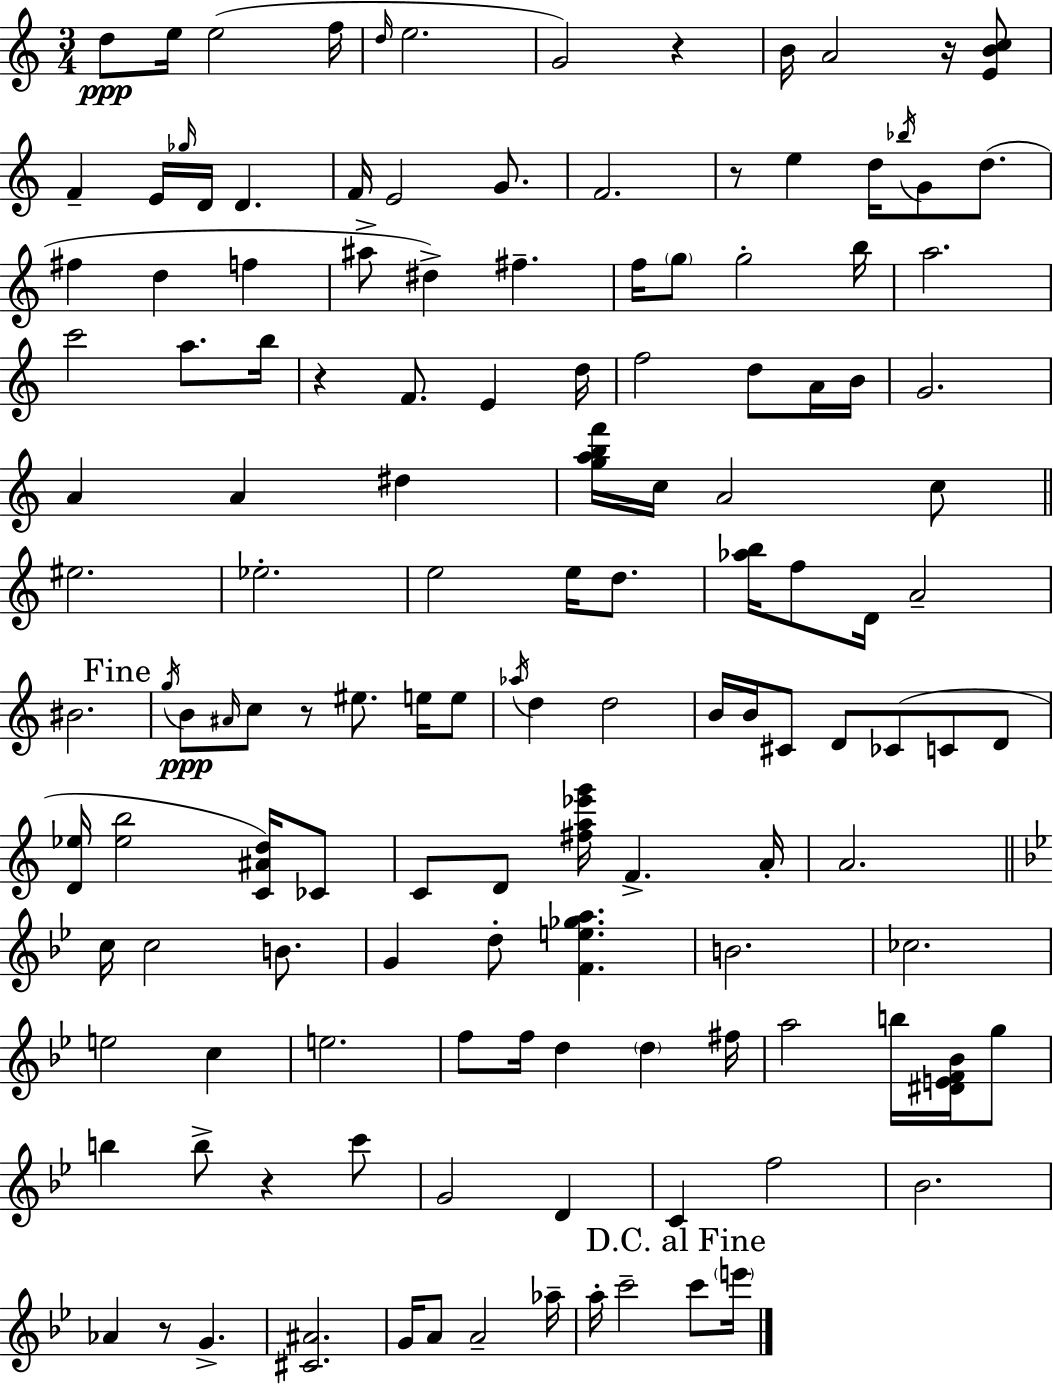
D5/e E5/s E5/h F5/s {D5/s} E5/h. G4/h R/q B4/s A4/h R/s [E4,B4,C5]/e F4/q E4/s {Gb5/s} D4/s D4/q. F4/s E4/h G4/e. F4/h. R/e E5/q D5/s {Bb5/s} G4/e D5/e. F#5/q D5/q F5/q A#5/e D#5/q F#5/q. F5/s G5/e G5/h B5/s A5/h. C6/h A5/e. B5/s R/q F4/e. E4/q D5/s F5/h D5/e A4/s B4/s G4/h. A4/q A4/q D#5/q [G5,A5,B5,F6]/s C5/s A4/h C5/e E#5/h. Eb5/h. E5/h E5/s D5/e. [Ab5,B5]/s F5/e D4/s A4/h B#4/h. {G5/s} B4/e {A#4/s} C5/e R/e E#5/e. E5/s E5/e {Ab5/s} D5/q D5/h B4/s B4/s C#4/e D4/e Cb4/e C4/e D4/e [D4,Eb5]/s [Eb5,B5]/h [C4,A#4,D5]/s Cb4/e C4/e D4/e [F#5,A5,Eb6,G6]/s F4/q. A4/s A4/h. C5/s C5/h B4/e. G4/q D5/e [F4,E5,Gb5,A5]/q. B4/h. Cb5/h. E5/h C5/q E5/h. F5/e F5/s D5/q D5/q F#5/s A5/h B5/s [D#4,E4,F4,Bb4]/s G5/e B5/q B5/e R/q C6/e G4/h D4/q C4/q F5/h Bb4/h. Ab4/q R/e G4/q. [C#4,A#4]/h. G4/s A4/e A4/h Ab5/s A5/s C6/h C6/e E6/s